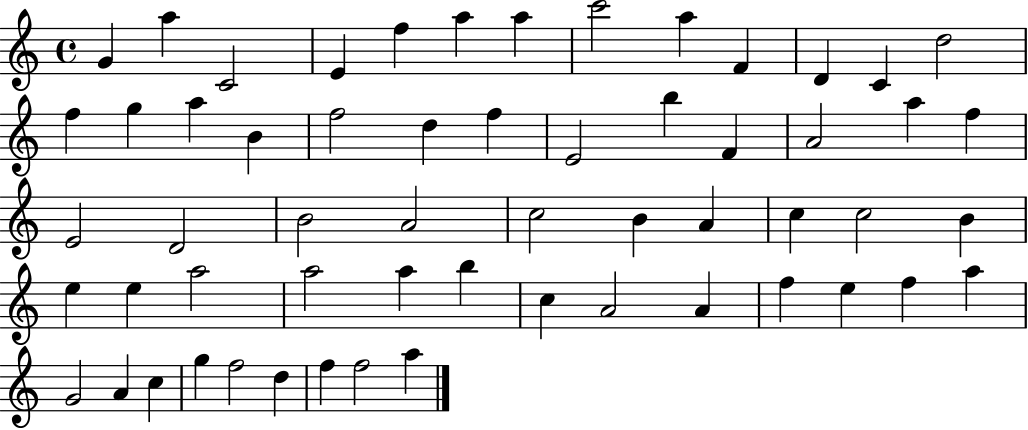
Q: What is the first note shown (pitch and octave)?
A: G4